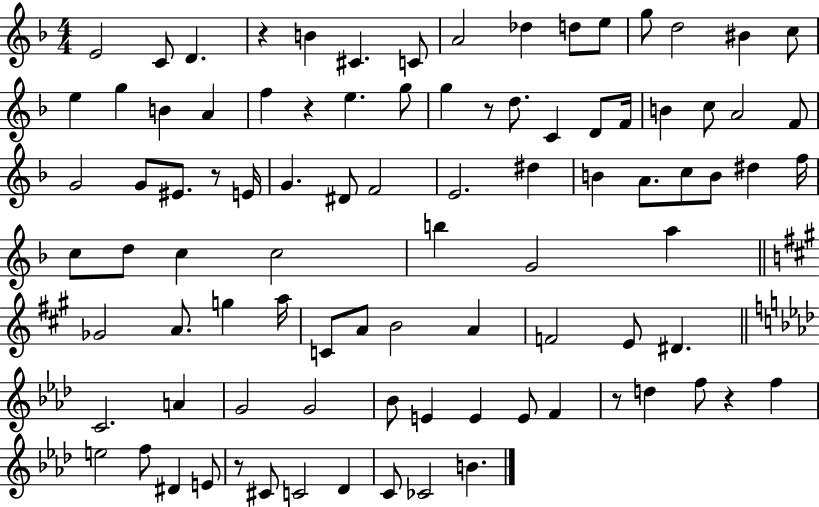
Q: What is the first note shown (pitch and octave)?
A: E4